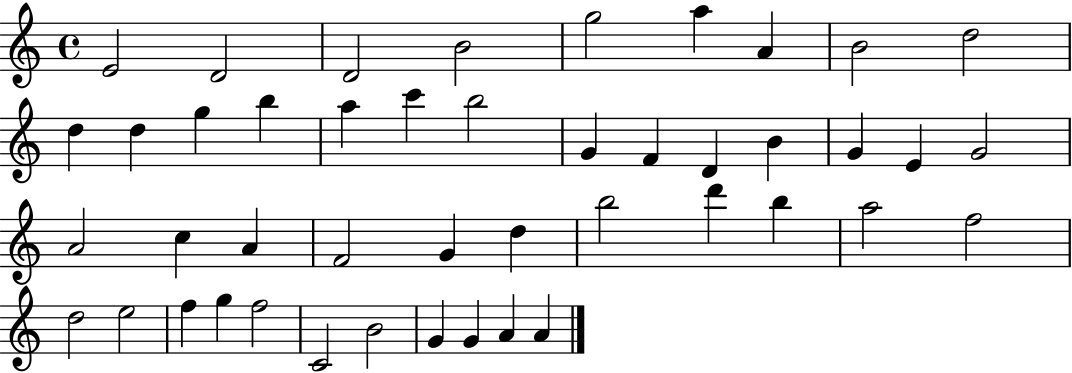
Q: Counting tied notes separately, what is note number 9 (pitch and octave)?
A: D5